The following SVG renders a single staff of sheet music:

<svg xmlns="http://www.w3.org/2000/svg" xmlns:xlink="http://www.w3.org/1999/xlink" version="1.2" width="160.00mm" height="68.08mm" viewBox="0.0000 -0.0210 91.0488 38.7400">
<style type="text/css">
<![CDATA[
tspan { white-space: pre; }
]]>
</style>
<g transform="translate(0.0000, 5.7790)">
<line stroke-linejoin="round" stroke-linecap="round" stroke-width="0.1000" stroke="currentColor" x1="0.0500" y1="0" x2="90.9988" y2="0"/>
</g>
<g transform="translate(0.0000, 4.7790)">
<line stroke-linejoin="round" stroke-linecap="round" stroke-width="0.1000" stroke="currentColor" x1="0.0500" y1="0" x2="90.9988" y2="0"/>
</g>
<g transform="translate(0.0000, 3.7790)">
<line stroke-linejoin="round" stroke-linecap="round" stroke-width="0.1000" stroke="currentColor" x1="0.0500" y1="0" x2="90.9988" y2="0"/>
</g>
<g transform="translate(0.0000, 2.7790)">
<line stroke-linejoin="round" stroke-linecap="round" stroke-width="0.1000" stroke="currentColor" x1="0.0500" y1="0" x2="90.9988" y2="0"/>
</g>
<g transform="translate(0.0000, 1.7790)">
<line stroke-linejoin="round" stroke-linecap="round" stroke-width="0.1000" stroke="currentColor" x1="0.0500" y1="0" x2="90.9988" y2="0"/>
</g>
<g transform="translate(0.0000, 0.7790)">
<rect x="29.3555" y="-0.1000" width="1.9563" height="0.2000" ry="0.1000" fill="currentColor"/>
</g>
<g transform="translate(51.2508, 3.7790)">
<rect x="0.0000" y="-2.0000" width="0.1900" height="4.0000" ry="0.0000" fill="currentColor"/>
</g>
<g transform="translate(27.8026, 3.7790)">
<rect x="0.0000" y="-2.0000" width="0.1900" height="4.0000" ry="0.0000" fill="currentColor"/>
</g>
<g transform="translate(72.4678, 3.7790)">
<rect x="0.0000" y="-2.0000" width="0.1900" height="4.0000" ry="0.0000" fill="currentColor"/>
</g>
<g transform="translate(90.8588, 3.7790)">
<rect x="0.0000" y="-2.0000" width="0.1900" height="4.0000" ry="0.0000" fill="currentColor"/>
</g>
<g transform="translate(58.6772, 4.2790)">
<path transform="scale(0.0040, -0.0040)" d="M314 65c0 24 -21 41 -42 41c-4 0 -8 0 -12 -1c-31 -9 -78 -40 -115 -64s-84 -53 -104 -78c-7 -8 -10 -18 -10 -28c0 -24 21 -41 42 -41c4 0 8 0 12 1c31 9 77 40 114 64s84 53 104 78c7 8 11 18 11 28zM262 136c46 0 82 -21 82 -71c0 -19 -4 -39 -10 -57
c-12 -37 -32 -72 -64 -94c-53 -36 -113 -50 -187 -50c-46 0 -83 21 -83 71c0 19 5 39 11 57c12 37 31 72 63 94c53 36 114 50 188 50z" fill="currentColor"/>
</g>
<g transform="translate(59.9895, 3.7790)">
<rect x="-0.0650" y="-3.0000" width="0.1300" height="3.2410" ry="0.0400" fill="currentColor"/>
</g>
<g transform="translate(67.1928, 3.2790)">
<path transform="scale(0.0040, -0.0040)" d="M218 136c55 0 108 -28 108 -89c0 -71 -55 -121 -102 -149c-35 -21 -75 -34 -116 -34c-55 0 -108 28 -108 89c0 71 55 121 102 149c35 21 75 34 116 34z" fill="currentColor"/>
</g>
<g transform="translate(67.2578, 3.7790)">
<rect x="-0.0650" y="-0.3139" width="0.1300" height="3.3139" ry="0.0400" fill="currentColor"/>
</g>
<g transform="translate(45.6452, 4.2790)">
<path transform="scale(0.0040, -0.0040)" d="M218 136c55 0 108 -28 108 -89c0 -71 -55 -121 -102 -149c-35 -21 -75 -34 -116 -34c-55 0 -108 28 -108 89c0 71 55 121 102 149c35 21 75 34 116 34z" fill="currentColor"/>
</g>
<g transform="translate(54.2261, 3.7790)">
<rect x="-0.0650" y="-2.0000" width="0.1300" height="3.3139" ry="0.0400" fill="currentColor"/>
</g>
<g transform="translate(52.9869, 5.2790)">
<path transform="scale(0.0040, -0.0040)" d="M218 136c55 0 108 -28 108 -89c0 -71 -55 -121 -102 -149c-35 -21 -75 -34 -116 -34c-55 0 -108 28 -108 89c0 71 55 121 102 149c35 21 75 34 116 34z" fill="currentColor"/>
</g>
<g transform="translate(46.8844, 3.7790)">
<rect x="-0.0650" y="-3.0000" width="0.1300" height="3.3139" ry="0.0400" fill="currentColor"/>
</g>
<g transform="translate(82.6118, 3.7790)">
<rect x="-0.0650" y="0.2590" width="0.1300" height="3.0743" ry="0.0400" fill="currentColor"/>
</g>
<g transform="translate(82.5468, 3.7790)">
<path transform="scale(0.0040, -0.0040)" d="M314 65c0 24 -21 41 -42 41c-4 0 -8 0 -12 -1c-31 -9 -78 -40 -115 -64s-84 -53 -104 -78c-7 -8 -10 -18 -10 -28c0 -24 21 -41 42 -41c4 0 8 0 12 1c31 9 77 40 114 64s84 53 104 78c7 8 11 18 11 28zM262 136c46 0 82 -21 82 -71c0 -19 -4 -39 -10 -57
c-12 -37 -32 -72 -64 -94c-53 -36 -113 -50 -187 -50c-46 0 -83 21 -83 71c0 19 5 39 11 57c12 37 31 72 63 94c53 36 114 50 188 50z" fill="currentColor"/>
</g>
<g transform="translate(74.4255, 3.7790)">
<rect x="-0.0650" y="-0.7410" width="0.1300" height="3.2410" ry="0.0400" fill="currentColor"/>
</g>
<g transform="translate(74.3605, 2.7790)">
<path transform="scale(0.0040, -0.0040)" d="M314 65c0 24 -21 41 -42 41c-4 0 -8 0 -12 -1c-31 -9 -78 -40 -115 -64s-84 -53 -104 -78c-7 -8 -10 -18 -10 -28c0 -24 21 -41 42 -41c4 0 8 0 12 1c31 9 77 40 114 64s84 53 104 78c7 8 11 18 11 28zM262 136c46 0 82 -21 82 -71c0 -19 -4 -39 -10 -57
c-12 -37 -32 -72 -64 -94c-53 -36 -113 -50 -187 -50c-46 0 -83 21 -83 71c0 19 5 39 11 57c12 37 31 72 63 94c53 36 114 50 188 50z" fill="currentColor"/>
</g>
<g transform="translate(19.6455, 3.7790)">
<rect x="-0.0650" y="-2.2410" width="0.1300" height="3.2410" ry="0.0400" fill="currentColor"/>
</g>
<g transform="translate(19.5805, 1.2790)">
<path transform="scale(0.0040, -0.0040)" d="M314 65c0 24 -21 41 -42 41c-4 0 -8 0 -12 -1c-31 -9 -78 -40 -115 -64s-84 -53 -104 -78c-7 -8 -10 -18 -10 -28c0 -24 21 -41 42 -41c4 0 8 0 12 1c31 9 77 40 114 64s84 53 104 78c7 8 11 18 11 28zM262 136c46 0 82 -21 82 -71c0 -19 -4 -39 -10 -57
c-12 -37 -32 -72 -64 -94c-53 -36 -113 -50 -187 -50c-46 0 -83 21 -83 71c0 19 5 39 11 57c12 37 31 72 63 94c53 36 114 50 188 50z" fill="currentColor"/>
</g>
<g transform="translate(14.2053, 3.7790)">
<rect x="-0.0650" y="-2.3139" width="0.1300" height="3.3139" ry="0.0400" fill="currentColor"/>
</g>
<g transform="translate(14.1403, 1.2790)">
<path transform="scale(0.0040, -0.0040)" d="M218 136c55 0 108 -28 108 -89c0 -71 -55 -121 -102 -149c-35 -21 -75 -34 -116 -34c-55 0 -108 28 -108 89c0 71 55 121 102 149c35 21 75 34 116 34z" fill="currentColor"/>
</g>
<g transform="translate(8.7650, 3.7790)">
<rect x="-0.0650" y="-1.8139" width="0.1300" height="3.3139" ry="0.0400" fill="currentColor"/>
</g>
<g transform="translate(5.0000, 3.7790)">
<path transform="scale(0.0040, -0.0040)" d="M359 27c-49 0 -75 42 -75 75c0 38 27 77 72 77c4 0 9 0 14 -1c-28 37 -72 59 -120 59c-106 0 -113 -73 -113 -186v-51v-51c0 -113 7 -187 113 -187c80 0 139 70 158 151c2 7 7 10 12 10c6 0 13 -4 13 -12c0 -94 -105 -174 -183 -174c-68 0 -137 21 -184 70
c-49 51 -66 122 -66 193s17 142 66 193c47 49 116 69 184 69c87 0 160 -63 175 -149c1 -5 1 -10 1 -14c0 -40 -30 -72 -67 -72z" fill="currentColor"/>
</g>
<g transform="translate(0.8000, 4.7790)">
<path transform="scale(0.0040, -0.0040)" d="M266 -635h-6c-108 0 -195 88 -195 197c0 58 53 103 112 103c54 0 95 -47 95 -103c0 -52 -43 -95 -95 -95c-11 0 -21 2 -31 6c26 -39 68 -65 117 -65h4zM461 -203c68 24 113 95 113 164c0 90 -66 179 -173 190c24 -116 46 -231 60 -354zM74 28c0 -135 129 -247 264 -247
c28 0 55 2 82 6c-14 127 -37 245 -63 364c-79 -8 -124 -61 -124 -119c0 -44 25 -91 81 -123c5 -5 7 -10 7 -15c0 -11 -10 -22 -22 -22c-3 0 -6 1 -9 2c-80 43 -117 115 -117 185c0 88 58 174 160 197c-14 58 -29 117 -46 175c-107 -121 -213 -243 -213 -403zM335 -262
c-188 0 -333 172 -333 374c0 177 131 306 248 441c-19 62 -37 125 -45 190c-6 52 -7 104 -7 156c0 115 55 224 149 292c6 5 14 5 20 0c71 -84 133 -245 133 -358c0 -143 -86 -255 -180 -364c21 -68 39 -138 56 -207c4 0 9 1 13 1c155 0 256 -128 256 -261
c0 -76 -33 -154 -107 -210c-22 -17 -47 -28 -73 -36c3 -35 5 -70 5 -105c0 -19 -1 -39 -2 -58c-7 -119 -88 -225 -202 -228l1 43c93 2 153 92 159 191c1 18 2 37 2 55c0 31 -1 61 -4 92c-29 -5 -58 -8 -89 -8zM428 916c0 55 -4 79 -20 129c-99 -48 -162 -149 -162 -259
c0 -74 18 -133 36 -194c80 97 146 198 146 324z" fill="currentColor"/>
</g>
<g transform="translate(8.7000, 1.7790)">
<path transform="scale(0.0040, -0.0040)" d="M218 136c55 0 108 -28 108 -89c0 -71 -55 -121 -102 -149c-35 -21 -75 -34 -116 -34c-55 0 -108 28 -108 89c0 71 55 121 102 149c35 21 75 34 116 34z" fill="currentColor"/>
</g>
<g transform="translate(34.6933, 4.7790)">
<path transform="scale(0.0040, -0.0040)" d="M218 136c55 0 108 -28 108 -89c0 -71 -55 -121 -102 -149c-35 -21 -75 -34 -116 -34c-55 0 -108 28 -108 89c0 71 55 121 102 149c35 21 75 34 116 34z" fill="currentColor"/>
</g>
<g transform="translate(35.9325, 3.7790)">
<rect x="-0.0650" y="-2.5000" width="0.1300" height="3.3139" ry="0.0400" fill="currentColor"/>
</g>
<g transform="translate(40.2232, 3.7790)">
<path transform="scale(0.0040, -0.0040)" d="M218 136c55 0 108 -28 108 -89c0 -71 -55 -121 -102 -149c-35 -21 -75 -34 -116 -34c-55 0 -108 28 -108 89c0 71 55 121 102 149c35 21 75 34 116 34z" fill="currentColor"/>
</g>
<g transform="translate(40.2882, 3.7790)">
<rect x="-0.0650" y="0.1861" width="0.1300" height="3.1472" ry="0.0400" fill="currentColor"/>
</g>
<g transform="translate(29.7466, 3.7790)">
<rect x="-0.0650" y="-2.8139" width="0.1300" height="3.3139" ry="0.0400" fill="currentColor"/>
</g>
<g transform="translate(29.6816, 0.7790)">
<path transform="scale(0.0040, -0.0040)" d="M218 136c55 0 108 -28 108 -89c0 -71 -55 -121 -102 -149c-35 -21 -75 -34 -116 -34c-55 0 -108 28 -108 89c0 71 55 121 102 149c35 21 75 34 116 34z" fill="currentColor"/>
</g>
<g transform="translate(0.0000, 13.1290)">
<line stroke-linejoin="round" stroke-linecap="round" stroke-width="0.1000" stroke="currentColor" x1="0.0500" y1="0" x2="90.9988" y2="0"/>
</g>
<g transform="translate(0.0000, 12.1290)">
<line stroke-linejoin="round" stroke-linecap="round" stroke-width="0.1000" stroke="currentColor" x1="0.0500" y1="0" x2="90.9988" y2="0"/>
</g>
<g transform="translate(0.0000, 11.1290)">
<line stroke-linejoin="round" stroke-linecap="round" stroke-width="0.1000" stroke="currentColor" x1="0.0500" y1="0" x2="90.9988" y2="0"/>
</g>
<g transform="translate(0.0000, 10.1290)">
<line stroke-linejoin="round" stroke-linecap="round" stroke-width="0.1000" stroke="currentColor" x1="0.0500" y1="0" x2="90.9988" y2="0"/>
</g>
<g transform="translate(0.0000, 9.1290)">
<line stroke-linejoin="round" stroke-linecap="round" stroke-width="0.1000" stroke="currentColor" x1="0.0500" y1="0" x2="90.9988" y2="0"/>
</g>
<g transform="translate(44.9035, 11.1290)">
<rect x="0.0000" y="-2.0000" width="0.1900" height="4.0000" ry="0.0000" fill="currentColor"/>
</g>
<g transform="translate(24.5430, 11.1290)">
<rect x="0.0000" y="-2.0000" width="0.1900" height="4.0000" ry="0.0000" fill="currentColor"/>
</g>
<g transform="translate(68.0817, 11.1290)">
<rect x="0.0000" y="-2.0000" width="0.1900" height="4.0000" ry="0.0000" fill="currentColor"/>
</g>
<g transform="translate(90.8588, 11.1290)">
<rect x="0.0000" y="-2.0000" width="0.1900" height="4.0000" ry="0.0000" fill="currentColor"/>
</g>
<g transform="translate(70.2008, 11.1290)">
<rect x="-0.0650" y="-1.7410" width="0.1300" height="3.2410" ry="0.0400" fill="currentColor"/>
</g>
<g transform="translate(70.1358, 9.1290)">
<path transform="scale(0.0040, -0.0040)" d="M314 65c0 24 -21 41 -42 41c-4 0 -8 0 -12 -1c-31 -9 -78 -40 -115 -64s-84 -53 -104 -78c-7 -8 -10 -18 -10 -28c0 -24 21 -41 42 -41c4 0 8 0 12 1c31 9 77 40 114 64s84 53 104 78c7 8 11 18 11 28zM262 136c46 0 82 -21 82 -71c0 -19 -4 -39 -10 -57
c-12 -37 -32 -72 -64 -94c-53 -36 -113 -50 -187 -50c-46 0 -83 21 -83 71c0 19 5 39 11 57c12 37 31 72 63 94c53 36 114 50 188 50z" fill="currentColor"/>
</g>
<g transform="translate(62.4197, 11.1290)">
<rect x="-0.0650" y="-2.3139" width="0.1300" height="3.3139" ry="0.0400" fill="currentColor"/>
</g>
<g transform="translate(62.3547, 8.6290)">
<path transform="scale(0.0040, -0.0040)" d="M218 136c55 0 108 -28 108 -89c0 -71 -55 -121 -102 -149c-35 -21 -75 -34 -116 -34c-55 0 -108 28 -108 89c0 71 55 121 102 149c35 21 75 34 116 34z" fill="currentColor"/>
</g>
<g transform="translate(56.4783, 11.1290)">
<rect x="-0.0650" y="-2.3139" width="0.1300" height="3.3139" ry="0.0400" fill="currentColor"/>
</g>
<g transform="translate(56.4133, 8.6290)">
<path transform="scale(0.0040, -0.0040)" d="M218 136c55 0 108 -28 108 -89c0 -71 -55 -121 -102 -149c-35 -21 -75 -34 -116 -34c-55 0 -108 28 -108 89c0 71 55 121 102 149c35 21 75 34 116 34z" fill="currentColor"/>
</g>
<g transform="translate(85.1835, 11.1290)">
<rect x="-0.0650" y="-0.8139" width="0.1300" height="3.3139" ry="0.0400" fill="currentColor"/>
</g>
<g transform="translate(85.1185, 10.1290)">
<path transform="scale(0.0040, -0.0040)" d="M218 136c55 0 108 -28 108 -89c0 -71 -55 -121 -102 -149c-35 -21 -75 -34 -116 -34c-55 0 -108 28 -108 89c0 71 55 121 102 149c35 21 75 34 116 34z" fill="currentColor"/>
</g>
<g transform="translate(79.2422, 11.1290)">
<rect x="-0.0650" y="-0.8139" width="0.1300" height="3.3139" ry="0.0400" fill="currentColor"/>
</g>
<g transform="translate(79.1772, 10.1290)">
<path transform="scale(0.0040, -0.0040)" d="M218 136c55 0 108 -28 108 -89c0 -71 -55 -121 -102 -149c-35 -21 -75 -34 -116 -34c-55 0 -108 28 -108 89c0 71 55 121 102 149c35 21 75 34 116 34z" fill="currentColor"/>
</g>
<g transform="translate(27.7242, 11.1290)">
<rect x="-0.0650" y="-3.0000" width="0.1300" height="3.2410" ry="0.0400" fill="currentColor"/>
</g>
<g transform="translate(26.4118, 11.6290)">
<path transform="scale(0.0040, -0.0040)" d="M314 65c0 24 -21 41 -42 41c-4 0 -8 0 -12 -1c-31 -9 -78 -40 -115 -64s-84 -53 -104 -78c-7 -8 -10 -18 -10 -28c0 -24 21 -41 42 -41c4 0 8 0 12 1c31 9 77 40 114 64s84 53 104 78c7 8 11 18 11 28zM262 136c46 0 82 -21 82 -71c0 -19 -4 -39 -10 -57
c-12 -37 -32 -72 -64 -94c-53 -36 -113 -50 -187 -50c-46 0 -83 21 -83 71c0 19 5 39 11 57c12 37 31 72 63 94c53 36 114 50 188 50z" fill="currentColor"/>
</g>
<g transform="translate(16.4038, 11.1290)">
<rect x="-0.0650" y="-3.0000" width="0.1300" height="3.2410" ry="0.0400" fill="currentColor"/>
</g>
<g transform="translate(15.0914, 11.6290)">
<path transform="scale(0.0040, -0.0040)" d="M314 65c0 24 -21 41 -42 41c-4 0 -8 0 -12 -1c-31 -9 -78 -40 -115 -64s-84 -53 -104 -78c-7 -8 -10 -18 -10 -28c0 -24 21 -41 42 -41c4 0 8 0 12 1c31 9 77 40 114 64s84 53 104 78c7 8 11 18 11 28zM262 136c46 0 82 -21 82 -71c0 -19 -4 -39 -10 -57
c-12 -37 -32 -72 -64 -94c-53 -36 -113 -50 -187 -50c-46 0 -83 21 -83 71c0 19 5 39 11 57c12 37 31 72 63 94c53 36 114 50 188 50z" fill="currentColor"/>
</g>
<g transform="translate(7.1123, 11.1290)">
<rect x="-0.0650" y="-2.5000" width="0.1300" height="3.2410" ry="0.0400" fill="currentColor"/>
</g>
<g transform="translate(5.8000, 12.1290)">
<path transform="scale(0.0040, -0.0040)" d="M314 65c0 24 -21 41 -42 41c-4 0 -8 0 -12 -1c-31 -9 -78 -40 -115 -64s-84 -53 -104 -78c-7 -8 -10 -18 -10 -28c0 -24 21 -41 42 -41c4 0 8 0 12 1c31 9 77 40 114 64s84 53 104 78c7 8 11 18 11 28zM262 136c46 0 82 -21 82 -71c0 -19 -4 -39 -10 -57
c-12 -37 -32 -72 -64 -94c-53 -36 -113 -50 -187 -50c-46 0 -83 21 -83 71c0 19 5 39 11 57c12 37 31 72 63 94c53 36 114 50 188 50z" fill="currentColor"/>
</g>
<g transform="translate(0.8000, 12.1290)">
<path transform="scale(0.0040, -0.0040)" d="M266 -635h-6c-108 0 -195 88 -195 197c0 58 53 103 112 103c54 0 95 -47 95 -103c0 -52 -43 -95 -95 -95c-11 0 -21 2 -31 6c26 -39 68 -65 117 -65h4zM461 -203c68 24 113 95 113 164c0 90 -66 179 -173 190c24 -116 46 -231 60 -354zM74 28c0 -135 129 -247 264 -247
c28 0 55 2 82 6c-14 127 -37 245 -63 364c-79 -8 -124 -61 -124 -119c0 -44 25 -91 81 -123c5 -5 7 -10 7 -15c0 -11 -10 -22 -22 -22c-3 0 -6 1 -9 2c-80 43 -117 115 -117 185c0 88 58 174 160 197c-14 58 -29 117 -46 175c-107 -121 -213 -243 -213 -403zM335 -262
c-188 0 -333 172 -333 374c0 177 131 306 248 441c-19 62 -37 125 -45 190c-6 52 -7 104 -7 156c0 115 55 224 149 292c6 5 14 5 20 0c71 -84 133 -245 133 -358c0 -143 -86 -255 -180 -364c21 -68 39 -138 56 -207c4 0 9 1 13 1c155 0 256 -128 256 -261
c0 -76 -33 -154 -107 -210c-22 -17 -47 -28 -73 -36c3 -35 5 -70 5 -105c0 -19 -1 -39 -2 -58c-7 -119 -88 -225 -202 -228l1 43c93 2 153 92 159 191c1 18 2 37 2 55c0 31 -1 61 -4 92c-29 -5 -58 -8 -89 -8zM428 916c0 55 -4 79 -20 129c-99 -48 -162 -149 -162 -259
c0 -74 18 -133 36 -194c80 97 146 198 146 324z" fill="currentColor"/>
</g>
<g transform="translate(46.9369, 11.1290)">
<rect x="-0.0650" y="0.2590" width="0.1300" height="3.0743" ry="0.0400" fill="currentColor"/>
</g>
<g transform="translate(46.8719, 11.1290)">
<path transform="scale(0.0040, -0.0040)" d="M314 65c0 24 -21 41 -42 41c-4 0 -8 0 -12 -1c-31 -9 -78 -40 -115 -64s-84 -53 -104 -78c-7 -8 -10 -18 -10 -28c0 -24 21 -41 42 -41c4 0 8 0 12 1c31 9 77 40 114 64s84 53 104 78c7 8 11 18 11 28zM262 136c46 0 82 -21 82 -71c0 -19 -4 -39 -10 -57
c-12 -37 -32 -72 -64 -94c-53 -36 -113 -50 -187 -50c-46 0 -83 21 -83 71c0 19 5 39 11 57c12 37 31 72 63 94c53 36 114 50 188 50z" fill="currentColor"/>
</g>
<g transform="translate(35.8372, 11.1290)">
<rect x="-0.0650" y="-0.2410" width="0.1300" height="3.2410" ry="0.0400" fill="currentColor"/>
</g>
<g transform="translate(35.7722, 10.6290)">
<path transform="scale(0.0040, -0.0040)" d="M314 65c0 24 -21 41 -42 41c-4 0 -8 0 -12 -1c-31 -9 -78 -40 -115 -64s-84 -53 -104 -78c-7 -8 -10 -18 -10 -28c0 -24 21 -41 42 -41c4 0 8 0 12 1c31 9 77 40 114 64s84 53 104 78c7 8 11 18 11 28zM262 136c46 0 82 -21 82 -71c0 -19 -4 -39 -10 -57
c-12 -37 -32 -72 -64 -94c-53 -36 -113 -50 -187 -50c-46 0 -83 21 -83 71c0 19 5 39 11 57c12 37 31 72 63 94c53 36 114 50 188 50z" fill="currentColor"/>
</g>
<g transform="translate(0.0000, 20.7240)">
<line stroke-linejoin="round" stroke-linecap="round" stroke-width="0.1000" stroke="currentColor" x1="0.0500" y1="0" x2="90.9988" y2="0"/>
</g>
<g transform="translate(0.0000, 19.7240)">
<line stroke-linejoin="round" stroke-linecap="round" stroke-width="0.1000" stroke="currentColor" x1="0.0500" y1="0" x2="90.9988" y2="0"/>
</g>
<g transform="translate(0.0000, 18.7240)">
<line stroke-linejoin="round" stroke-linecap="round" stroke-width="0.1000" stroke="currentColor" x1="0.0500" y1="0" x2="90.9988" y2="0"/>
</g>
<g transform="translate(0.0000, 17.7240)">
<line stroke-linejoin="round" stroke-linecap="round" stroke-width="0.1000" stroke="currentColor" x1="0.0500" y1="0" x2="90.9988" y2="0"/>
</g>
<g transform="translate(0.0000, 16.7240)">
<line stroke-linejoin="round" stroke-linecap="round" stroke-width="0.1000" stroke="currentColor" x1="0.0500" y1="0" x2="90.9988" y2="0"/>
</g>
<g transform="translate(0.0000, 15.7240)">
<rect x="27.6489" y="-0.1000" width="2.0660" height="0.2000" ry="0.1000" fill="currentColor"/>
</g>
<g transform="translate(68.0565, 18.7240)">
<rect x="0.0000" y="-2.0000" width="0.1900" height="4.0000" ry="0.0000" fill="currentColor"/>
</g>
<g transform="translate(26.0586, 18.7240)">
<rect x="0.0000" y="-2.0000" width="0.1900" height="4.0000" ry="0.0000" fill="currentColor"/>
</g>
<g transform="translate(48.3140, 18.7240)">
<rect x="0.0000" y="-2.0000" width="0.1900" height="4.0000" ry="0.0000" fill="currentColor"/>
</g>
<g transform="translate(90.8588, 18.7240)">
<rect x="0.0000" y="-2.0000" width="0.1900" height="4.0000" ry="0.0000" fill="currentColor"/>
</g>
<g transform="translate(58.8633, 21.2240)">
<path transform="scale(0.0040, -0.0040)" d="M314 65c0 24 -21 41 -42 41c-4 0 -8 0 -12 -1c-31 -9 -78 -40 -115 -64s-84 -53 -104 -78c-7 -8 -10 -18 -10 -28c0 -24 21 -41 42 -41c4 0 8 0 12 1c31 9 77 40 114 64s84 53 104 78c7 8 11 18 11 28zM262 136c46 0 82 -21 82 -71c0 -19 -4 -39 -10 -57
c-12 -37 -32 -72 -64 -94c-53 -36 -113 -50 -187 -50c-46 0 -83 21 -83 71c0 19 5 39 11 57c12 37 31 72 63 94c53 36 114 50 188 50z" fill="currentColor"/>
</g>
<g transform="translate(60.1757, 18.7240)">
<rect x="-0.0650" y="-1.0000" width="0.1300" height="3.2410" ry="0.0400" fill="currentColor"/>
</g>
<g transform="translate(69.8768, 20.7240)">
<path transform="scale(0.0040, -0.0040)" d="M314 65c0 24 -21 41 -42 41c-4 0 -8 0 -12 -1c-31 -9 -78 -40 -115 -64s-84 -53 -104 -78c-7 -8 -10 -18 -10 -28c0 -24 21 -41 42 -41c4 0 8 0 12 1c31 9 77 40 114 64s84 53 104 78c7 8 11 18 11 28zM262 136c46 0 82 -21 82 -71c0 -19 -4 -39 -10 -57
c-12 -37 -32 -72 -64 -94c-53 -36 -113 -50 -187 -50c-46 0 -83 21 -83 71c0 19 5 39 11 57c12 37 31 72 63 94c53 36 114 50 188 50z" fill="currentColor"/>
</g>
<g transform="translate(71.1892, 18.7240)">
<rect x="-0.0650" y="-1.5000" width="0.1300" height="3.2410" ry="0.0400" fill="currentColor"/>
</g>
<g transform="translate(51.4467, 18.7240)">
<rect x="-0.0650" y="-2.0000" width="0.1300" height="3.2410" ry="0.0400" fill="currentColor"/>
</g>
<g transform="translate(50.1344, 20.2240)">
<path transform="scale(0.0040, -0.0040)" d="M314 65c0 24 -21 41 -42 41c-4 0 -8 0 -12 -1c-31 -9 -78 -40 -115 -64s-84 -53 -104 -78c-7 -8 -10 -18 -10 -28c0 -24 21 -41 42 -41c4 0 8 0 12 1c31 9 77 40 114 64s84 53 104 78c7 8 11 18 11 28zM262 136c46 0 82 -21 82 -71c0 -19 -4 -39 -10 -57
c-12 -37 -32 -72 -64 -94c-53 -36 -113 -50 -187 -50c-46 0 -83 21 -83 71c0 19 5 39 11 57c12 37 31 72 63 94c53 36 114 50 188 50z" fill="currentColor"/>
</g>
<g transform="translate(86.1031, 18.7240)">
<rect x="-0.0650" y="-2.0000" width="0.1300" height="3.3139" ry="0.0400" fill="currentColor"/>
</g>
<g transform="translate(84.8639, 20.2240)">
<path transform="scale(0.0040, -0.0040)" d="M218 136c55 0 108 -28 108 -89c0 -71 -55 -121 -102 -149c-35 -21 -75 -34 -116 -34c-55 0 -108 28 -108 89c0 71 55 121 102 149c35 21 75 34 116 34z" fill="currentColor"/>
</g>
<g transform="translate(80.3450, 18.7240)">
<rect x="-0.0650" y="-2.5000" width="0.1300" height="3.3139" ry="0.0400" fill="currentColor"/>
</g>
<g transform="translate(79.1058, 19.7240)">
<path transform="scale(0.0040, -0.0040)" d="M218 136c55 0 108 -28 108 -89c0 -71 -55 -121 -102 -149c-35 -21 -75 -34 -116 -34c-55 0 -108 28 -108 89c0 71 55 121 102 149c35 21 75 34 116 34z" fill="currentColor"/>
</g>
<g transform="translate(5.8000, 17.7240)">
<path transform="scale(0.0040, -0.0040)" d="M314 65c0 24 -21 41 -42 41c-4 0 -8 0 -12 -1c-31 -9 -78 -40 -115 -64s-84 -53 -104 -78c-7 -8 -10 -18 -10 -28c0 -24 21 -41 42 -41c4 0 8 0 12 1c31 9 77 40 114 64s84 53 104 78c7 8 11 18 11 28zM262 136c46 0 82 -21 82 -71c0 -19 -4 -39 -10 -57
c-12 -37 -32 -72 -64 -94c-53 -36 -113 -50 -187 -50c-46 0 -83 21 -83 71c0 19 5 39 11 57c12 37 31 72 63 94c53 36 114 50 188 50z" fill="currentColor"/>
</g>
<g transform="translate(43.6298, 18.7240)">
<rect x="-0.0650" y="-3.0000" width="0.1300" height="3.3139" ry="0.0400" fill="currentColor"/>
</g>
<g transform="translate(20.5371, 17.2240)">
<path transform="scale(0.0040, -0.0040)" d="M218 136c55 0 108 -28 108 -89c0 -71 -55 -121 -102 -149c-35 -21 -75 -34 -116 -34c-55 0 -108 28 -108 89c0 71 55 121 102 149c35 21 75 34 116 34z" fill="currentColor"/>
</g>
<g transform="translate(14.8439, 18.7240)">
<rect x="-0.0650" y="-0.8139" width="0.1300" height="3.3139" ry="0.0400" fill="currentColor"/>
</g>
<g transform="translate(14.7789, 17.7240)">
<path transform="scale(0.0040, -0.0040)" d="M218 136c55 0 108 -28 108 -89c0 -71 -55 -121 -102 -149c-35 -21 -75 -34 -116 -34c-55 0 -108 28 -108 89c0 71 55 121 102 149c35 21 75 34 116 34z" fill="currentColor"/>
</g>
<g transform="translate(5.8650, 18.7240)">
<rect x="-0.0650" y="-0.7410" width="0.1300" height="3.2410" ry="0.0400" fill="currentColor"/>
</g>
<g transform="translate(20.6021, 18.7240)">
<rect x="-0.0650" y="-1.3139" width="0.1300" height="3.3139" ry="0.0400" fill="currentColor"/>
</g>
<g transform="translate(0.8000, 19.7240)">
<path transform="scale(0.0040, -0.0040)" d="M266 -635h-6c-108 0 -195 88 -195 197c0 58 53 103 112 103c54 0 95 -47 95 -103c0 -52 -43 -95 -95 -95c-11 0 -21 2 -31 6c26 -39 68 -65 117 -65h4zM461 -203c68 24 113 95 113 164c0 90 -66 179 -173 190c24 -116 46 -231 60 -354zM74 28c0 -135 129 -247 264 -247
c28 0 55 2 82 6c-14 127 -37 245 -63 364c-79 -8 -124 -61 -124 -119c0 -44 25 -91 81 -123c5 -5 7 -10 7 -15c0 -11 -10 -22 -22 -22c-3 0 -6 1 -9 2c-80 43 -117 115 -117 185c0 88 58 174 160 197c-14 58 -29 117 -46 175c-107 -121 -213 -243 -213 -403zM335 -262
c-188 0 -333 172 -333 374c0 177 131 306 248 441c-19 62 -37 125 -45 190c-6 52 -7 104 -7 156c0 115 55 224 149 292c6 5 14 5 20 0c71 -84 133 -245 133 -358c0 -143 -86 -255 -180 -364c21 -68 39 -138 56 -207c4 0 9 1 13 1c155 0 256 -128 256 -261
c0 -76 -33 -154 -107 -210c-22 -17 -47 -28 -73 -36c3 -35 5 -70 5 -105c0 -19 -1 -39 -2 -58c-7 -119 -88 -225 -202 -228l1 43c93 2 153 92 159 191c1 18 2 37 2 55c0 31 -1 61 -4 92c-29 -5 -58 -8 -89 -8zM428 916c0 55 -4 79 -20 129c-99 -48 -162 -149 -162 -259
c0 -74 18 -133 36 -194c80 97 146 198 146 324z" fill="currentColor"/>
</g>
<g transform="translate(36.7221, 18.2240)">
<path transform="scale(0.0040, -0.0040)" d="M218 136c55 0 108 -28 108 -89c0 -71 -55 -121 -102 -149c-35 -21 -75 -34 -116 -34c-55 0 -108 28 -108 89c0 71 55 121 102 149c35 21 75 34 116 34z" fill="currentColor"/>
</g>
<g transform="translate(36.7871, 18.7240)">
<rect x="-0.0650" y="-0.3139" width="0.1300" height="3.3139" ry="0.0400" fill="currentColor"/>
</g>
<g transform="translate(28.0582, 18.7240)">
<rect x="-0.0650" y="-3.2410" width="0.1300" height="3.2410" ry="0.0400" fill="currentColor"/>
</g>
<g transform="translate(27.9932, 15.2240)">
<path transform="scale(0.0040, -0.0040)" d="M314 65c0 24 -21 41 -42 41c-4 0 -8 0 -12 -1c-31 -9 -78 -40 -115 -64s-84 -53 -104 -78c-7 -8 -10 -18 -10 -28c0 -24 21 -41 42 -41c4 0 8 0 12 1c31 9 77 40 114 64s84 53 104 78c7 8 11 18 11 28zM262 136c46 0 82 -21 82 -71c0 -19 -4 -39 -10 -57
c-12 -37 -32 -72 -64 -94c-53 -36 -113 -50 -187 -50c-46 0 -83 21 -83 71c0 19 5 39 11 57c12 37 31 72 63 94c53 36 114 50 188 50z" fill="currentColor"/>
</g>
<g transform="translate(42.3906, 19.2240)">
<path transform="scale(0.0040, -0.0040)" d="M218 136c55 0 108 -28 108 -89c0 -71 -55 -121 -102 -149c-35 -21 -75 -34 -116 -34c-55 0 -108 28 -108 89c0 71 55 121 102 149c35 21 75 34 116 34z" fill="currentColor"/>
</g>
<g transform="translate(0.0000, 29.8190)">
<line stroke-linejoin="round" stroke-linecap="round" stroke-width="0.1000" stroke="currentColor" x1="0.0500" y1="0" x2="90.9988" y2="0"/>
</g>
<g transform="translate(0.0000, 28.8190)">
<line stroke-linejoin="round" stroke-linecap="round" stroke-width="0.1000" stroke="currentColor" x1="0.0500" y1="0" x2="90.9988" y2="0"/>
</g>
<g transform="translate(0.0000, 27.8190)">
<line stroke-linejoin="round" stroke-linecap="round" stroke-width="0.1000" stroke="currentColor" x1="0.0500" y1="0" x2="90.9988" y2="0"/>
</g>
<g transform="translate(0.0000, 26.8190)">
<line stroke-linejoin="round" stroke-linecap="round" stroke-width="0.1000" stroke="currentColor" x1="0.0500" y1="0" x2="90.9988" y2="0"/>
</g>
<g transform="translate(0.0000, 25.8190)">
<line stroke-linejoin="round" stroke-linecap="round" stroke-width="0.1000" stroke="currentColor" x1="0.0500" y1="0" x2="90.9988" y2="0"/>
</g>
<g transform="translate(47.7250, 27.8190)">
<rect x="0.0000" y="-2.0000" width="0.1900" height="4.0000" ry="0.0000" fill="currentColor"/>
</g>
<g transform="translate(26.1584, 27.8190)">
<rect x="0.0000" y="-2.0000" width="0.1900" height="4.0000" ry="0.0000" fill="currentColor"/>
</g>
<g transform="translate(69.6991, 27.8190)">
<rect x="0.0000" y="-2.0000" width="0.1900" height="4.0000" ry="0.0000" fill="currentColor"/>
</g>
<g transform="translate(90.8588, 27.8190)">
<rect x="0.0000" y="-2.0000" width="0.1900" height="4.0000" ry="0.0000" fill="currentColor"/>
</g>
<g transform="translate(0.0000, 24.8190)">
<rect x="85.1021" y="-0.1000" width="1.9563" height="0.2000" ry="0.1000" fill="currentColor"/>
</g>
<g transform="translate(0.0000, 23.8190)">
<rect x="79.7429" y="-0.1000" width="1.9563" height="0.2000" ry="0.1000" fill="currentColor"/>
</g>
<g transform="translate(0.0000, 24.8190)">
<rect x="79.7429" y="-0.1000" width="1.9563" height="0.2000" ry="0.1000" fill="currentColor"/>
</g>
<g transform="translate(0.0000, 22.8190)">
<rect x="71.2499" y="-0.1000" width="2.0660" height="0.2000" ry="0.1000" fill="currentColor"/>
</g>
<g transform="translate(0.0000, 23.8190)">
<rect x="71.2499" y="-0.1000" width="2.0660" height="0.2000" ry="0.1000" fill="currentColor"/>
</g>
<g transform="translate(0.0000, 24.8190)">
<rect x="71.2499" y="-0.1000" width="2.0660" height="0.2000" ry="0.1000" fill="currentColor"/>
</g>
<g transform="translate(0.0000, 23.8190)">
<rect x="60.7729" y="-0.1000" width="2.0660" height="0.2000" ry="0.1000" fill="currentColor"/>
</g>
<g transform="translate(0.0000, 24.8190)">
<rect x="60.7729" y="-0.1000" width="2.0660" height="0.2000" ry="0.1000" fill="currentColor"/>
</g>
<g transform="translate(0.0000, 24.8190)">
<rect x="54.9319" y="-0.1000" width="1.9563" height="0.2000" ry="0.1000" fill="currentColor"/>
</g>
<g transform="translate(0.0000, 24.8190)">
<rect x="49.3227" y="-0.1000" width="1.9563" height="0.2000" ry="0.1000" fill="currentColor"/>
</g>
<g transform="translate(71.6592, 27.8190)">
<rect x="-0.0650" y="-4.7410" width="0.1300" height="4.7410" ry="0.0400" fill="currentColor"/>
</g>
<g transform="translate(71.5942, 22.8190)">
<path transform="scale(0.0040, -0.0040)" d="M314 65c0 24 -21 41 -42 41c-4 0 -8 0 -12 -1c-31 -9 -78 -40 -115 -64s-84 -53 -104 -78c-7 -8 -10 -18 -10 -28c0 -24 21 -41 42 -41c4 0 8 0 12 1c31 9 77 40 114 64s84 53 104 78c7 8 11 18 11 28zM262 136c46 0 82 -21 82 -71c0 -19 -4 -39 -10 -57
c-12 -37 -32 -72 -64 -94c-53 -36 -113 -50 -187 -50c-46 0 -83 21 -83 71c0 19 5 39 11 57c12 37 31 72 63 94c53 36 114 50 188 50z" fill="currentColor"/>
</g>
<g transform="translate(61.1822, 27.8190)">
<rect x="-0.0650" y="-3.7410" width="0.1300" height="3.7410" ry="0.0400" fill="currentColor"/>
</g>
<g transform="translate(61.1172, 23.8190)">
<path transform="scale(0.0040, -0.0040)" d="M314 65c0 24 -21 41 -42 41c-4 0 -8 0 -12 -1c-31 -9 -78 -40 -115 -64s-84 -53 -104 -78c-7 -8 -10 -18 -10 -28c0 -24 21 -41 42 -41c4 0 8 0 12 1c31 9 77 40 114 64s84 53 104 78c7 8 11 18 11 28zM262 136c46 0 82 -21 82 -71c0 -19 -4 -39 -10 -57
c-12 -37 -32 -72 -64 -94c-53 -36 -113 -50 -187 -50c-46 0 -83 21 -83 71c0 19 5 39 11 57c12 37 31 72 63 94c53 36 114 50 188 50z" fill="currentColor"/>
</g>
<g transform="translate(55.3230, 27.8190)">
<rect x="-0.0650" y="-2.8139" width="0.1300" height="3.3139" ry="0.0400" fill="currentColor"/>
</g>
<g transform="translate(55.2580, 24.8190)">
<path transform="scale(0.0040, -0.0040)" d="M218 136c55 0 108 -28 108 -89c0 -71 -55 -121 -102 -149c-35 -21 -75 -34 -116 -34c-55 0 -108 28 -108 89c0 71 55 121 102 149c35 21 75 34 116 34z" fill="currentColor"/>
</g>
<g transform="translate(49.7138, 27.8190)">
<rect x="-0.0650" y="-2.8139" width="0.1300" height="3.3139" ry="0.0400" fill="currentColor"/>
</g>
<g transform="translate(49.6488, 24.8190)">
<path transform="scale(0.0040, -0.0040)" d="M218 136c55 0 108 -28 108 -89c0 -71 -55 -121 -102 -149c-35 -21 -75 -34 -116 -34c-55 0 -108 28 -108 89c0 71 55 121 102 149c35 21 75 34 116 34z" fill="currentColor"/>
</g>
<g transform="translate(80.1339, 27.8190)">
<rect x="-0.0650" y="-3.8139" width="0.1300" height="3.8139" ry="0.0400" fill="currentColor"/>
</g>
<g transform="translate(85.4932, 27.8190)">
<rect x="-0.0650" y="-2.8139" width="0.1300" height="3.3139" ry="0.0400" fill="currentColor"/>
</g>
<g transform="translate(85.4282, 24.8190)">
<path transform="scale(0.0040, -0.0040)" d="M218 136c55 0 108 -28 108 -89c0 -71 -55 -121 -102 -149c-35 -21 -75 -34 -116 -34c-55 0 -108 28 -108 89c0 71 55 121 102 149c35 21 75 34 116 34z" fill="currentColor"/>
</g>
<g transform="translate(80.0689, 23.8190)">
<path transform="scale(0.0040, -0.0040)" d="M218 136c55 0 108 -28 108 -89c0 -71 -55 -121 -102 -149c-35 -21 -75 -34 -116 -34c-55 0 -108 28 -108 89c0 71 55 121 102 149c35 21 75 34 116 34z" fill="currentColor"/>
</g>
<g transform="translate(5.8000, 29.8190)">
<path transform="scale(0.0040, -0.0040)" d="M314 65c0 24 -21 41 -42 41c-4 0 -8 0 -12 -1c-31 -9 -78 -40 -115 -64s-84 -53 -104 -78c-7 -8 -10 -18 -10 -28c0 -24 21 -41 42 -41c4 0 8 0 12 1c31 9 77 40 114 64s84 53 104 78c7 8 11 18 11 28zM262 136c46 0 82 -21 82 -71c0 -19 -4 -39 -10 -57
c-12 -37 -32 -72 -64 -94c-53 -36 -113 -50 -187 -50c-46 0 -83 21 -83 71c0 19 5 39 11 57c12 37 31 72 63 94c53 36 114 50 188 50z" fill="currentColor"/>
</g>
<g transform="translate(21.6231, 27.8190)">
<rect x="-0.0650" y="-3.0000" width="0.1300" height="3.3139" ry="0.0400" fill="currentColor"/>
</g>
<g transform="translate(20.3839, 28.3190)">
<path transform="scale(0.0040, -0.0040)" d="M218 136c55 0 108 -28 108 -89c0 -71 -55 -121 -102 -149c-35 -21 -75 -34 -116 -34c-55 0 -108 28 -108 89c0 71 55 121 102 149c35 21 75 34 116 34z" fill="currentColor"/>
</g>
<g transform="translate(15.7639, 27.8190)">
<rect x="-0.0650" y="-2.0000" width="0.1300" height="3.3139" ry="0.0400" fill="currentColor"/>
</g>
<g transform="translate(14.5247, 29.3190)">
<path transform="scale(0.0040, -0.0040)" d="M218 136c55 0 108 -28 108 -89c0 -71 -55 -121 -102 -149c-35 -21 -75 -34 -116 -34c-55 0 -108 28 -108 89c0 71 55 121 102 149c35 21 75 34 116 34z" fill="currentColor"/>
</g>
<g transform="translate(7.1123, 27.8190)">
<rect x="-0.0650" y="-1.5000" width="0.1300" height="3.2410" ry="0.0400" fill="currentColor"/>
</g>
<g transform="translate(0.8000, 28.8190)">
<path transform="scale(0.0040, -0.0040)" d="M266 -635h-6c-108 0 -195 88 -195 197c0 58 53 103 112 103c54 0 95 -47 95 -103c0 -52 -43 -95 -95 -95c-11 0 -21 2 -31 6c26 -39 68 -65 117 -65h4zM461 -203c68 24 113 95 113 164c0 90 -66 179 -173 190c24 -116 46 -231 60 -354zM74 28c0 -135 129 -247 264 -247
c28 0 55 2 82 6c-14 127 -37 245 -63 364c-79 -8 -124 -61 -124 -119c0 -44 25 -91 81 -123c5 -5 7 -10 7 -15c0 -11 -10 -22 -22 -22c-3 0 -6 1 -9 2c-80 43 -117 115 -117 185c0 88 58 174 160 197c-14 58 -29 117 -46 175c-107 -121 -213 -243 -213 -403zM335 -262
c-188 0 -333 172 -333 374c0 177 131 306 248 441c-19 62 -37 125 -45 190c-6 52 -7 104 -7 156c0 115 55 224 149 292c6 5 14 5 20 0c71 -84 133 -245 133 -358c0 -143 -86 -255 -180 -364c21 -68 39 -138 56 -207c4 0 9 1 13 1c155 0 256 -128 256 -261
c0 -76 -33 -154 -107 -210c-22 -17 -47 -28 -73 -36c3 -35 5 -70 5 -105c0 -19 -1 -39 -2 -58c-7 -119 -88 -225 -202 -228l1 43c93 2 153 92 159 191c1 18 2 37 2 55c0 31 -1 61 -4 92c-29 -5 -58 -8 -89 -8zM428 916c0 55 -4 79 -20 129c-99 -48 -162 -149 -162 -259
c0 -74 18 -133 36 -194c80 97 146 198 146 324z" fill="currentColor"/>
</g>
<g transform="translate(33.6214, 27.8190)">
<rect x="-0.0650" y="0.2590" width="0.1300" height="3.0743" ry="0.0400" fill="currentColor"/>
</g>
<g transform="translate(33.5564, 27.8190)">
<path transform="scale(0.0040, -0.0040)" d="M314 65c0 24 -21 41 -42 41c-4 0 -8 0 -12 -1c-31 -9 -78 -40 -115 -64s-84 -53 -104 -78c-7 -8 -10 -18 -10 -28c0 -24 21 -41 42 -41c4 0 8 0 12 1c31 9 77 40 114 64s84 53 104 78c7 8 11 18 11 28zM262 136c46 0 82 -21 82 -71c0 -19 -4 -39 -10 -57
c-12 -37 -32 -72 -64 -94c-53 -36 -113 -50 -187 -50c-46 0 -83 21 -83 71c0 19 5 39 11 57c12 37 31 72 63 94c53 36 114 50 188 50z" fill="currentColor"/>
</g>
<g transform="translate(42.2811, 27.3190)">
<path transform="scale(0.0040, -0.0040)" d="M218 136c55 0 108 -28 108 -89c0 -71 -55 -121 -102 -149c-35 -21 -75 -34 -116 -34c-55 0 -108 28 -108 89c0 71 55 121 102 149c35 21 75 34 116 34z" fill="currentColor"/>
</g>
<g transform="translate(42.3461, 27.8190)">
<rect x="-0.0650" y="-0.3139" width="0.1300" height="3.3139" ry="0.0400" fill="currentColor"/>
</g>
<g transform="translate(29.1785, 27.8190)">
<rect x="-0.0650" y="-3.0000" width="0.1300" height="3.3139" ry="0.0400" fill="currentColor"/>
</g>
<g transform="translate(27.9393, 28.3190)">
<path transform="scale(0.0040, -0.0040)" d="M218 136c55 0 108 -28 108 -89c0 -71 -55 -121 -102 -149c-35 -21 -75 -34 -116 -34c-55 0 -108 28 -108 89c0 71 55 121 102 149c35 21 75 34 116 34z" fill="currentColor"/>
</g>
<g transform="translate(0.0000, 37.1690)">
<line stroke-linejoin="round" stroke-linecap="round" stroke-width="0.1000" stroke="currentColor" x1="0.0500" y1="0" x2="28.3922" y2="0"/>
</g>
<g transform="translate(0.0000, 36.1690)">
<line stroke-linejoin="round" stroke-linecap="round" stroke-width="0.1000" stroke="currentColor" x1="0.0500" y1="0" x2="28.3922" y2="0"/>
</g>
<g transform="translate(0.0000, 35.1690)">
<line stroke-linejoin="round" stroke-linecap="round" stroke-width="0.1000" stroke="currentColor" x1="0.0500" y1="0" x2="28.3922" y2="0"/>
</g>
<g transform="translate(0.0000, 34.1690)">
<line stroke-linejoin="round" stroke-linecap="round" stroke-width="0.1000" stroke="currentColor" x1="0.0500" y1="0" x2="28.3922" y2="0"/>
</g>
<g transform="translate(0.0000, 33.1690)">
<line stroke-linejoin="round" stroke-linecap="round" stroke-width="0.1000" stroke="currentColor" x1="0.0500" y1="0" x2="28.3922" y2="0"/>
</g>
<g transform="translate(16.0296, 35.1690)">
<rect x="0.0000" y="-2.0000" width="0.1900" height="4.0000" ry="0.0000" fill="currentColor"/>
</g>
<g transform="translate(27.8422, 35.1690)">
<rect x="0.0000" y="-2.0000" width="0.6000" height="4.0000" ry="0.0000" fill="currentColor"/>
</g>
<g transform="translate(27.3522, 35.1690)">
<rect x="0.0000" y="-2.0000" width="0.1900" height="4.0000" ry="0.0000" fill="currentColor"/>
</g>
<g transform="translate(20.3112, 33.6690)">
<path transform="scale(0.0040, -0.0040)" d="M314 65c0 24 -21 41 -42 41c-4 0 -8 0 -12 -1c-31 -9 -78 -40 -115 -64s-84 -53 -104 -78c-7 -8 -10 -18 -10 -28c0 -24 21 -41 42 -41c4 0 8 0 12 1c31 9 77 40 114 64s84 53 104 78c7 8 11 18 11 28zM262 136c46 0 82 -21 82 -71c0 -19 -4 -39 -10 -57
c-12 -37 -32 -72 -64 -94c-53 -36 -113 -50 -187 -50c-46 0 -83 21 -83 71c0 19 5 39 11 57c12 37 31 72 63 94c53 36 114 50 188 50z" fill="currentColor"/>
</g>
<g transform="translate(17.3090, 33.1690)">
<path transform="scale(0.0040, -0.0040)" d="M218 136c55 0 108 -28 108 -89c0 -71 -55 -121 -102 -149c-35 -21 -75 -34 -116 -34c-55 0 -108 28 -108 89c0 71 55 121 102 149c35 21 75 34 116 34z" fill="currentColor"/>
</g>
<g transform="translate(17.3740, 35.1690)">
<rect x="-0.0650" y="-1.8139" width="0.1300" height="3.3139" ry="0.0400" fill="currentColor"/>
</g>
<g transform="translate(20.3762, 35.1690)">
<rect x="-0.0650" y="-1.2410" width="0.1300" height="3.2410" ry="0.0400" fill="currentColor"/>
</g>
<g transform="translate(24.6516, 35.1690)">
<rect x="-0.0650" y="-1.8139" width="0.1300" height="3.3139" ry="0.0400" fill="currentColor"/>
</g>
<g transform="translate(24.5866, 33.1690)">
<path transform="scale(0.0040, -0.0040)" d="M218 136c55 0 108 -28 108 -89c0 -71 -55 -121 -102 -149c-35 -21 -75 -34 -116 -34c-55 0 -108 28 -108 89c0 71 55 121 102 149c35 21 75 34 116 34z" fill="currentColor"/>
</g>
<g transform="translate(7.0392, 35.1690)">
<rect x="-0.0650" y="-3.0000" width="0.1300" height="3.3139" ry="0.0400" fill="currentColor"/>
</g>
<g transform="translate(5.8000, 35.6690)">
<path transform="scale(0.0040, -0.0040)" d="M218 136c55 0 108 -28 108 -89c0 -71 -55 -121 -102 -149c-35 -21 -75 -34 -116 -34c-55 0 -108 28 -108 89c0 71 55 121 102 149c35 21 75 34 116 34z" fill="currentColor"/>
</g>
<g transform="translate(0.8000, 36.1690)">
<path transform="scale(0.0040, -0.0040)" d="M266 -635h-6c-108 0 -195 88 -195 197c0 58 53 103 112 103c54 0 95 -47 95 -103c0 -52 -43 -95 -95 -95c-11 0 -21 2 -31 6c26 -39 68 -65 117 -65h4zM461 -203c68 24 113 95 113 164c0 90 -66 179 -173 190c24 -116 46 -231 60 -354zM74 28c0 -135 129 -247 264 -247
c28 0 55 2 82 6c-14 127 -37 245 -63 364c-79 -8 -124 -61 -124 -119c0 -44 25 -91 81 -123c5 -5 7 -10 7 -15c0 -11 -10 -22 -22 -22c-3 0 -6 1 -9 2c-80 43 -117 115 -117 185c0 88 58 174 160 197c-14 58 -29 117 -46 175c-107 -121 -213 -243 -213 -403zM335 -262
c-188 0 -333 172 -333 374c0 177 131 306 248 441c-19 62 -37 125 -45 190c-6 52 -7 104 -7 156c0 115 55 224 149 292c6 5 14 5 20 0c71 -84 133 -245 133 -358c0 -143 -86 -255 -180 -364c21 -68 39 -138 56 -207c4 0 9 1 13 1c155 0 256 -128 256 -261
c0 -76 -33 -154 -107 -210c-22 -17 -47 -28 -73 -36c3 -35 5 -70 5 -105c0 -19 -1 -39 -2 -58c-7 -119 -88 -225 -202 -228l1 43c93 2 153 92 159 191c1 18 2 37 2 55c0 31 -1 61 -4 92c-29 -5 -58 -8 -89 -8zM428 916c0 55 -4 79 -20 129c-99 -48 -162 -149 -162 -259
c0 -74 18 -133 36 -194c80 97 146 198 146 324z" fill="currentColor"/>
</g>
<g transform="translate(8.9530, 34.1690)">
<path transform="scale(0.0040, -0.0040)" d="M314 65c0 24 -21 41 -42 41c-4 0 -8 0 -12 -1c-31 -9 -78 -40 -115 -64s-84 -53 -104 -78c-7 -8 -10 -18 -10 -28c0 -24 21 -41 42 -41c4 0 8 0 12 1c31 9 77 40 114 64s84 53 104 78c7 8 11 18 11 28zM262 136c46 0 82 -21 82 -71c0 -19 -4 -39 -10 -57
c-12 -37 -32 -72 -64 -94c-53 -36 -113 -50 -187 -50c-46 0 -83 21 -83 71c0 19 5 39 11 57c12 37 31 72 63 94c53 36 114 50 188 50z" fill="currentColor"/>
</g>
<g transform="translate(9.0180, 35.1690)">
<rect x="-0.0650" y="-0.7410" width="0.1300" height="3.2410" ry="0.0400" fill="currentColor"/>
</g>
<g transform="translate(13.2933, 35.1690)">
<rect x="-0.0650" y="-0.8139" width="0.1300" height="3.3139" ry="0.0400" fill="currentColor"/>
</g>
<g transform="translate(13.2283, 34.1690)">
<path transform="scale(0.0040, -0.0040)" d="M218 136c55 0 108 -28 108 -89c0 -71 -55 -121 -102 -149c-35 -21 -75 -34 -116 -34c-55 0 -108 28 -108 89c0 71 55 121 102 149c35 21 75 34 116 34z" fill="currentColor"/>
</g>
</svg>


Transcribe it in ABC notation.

X:1
T:
M:C
L:1/8
K:C
f2 g2 g4 | a2 G2 B2 A2 | F2 A4 c2 | d4 B4 |
G4 A4 | A4 c4 | B4 g2 g2 | f4 d2 d2 |
d4 d2 e2 | b4 c2 A2 | F4 D4 | E4 G2 F2 |
E4 F2 A2 | A2 B4 c2 | a2 a2 c'4 | e'4 c'2 a2 |
A2 d4 d2 | f2 e4 f2 |]